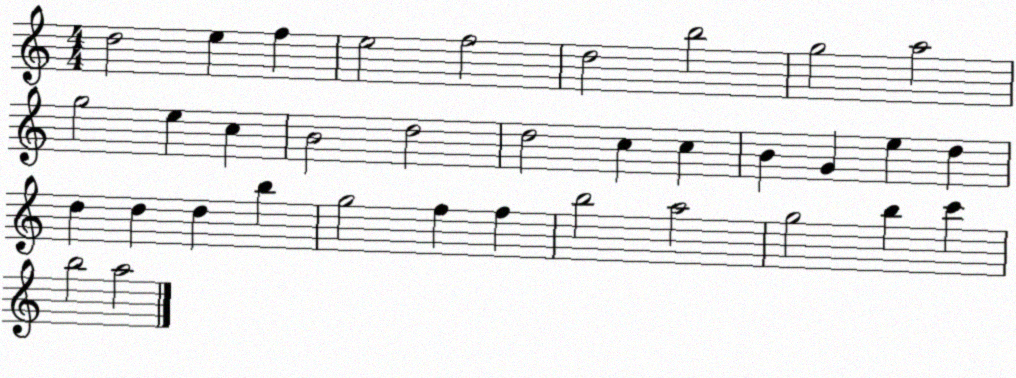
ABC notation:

X:1
T:
M:4/4
L:1/8
K:C
d4 e2 f2 | e4 f4 | d4 b4 | g4 a4 |
g4 e2 c2 | B4 d4 | d4 c2 c2 | B2 G2 e2 d2 |
d2 d2 d2 b2 | g4 f2 f2 | b4 a4 | g4 b2 c'2 |
b4 a4 |]